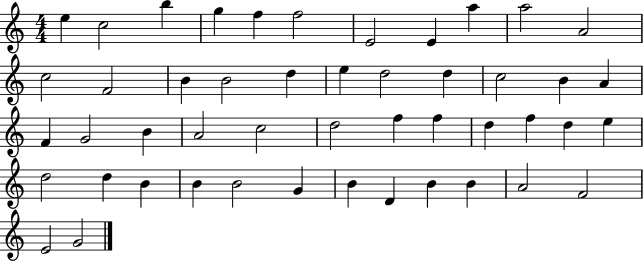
X:1
T:
M:4/4
L:1/8
K:C
e2 c4 b2 | g2 f2 f4 | E4 E2 a2 | a4 A4 |
c4 F4 | B2 B4 d2 | e2 d4 d2 | c4 B2 A2 |
F2 G4 B2 | A4 c4 | d4 f2 f2 | d2 f2 d2 e2 |
d4 d2 B2 | B2 B4 G2 | B2 D2 B2 B2 | A4 F4 |
E4 G4 |]